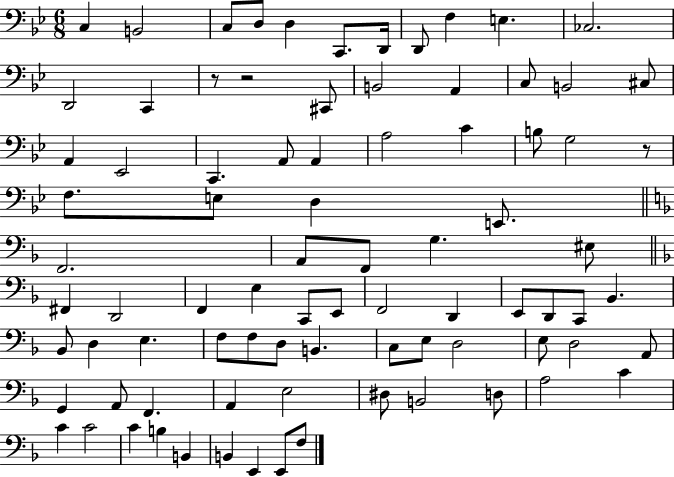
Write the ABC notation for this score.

X:1
T:
M:6/8
L:1/8
K:Bb clef=bass
C,2 =B,,4 | C, D, D,2 C,,3/2 D,,/2 | D,, F,2 =E,3 | _C,6 |
D,,4 C,,2 | z z4 ^C,, | =B,,4 A,,2 | C, =B,,4 ^C, |
A,,2 E,,4 | C,,3 A,, A,,2 | A,4 C2 | =B, G,4 z |
F,3/2 =E, D,2 =E,,3/2 ||
K:F clef=bass
F,,6 | A,, F,, G,3 ^E, ||
K:Dm clef=bass
^F,,2 D,,4 | F,,2 E,2 C,, E,, | F,,4 D,,2 | E,, D,, C,, B,,3 |
B,, D,2 E,3 | F, F, D, =B,,3 | C, E, D,4 | E, D,4 A,, |
G,,2 A,, F,,3 | A,,2 E,4 | ^D, =B,,4 =D, | A,4 C2 |
C2 C4 | C2 =B,2 =B,,2 | =B,,2 E,,2 E,, F, |]